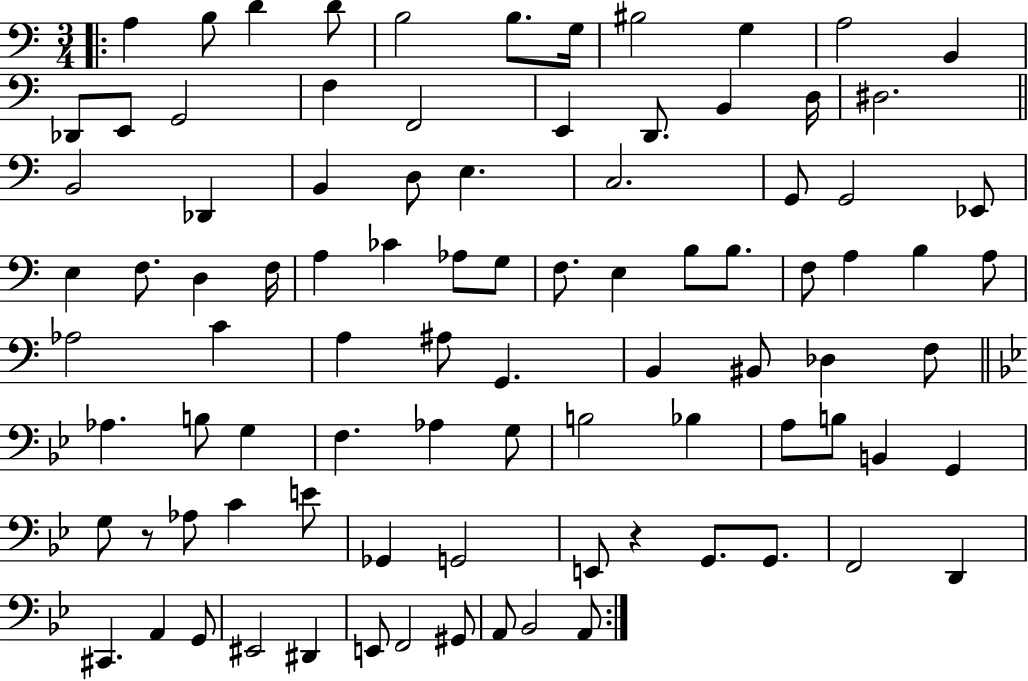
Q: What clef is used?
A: bass